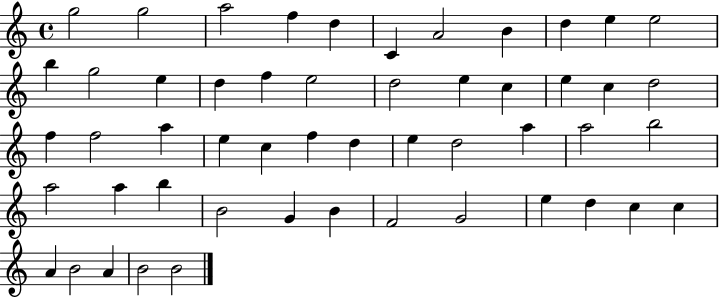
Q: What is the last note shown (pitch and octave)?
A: B4